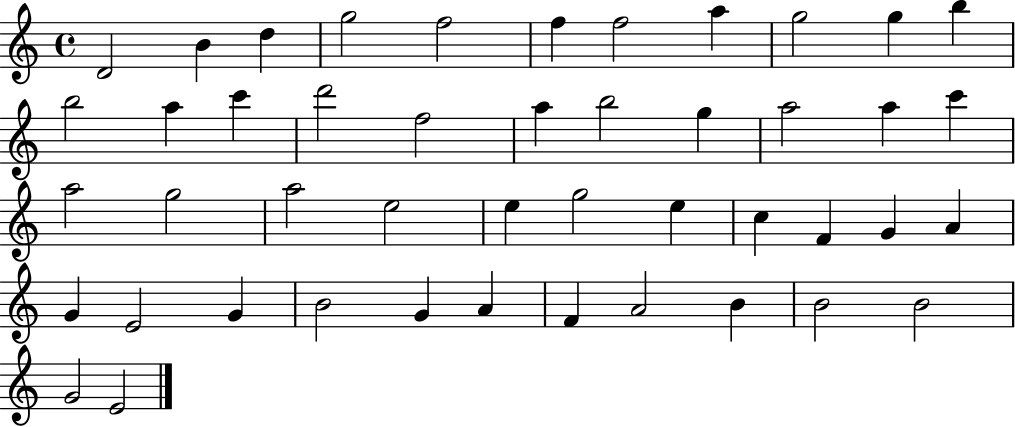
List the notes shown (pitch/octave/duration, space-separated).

D4/h B4/q D5/q G5/h F5/h F5/q F5/h A5/q G5/h G5/q B5/q B5/h A5/q C6/q D6/h F5/h A5/q B5/h G5/q A5/h A5/q C6/q A5/h G5/h A5/h E5/h E5/q G5/h E5/q C5/q F4/q G4/q A4/q G4/q E4/h G4/q B4/h G4/q A4/q F4/q A4/h B4/q B4/h B4/h G4/h E4/h